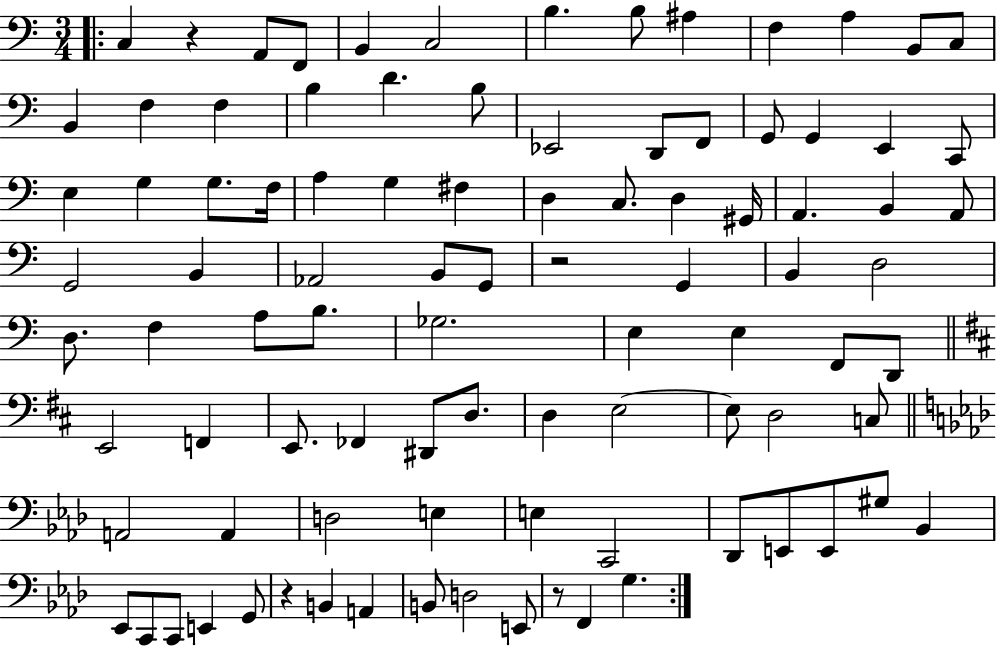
{
  \clef bass
  \numericTimeSignature
  \time 3/4
  \key c \major
  \repeat volta 2 { \bar ".|:" c4 r4 a,8 f,8 | b,4 c2 | b4. b8 ais4 | f4 a4 b,8 c8 | \break b,4 f4 f4 | b4 d'4. b8 | ees,2 d,8 f,8 | g,8 g,4 e,4 c,8 | \break e4 g4 g8. f16 | a4 g4 fis4 | d4 c8. d4 gis,16 | a,4. b,4 a,8 | \break g,2 b,4 | aes,2 b,8 g,8 | r2 g,4 | b,4 d2 | \break d8. f4 a8 b8. | ges2. | e4 e4 f,8 d,8 | \bar "||" \break \key b \minor e,2 f,4 | e,8. fes,4 dis,8 d8. | d4 e2~ | e8 d2 c8 | \break \bar "||" \break \key aes \major a,2 a,4 | d2 e4 | e4 c,2 | des,8 e,8 e,8 gis8 bes,4 | \break ees,8 c,8 c,8 e,4 g,8 | r4 b,4 a,4 | b,8 d2 e,8 | r8 f,4 g4. | \break }
}